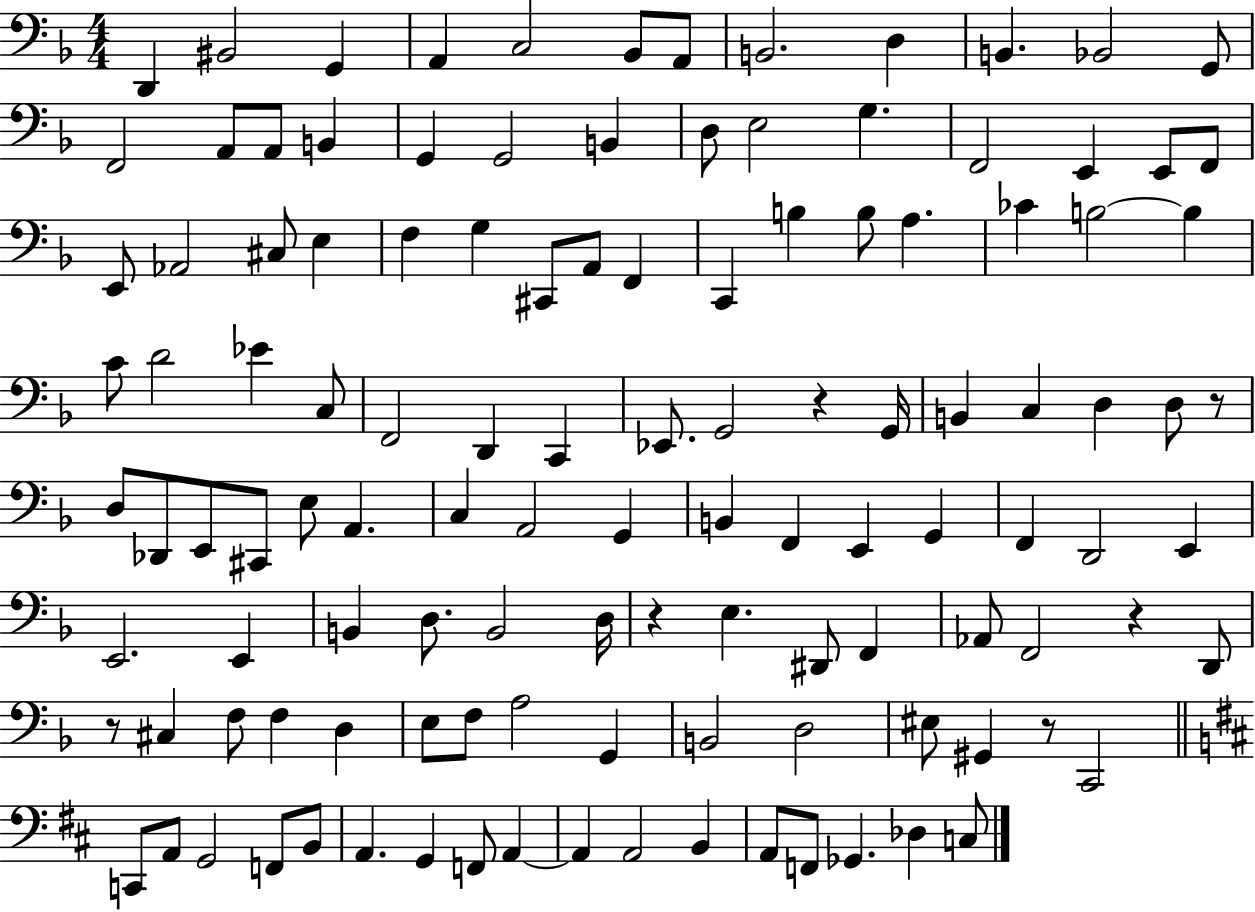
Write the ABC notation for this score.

X:1
T:
M:4/4
L:1/8
K:F clef=bass
D,,2 ^B,,4 G,,2 | A,,2 C,4 B,, A,, | =B,,6 D,2 | =B,,3 _B,,4 G,, |
F,,4 A,, A,, =B,,2 | G,,2 G,,4 =B,,2 | D, E,4 G,3 | F,,4 E,,2 E,, F,, |
E,, _A,,4 ^C, E,2 | F,2 G,2 ^C,, A,, F,,2 | C,,2 =B,2 =B, A,3 | _C2 =B,4- =B,2 |
C D4 _E2 C, | F,,4 D,,2 C,,2 | _E,,3/2 G,,4 z2 G,,/2 | =B,,2 C,2 D,2 D, z |
D, _D,, E,, ^C,, E, A,,3 | C,2 A,,4 G,,2 | =B,,2 F,,2 E,,2 G,,2 | F,,2 D,,4 E,,2 |
E,,6 E,,2 | =B,,2 D,3/2 =B,,4 D,/2 | z2 E,3 ^D,, F,,2 | _A,, F,,4 z2 D,, |
z ^C,2 F, F,2 D,2 | E, F, A,4 G,,2 | =B,,4 D,4 | ^E, ^G,,2 z C,,4 ||
K:D clef=bass
=C,, A,, G,,4 =F,, B,, | A,,3 G,,2 =F,, A,,2- | A,,2 A,,4 B,,2 | A,, =F,, _G,,3 _D,2 =C, |]